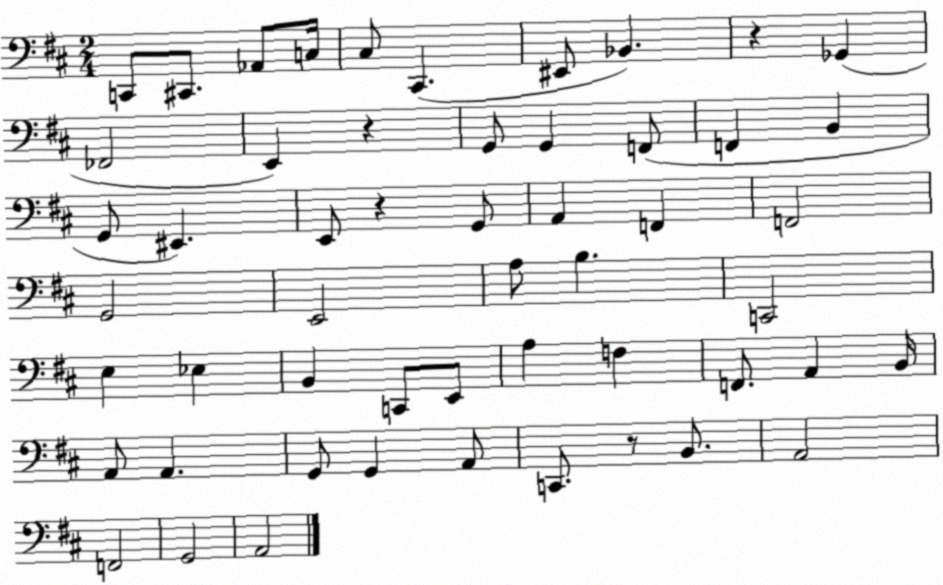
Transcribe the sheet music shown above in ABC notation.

X:1
T:
M:2/4
L:1/8
K:D clef=bass
=C,, ^C,,3/2 _A,, =C,/2 | C, (C,,3 | ^E,, _B,,3) | z2 (_G,,2 |
_F,,4 | E,,2) z2 | G,, G,,2 (=F,, | =F,,2 B,,2 |
G,, ^E,,3) | E,, z2 G,, | A,,2 =F,,2 | =F,,4 |
G,,4 | E,,4 | A, B,3 | =C,,4 |
E,2 _E,2 | B,,2 =C,, E,, | A,2 =F,2 | =F,,3/2 A,,2 B,,/2 |
A,, A,,3 | G,, G,,2 A,, | =C,,3/2 z B,,3/2 | A,,4 |
=F,,4 | G,,4 | A,,4 |]